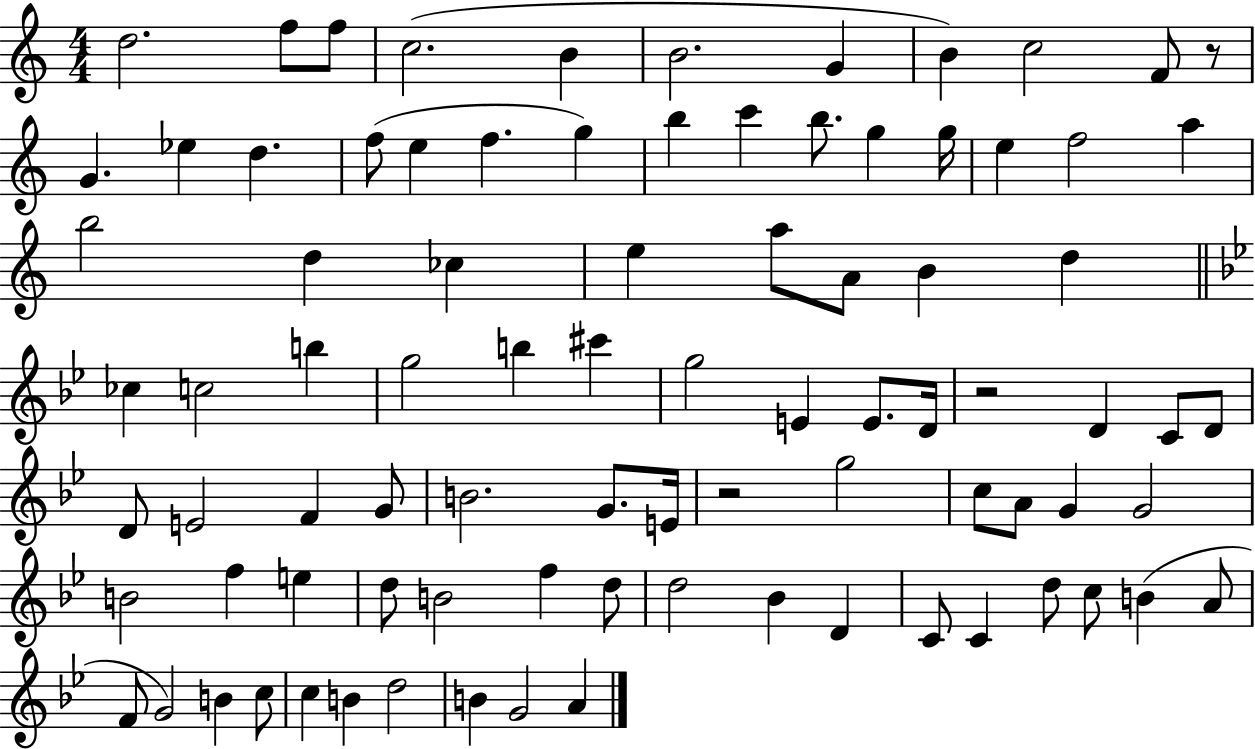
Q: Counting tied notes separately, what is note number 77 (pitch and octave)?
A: B4